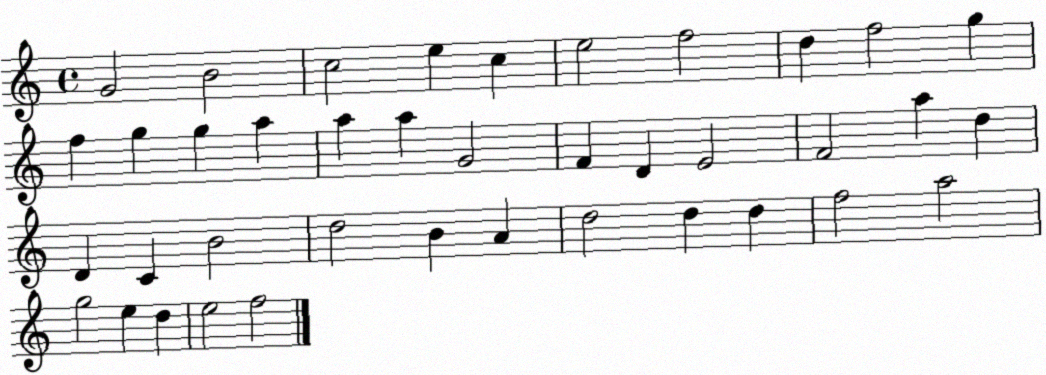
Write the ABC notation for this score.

X:1
T:
M:C
L:1/8
K:C
G4 B4 | c4 e2 c2 | e4 f4 | d2 f4 g2 |
f2 g2 g2 a2 | a2 a2 G4 | F2 D2 E4 | F4 a2 d2 |
D2 C2 B4 | d4 B2 A2 | d4 d2 d2 | f4 a4 |
g4 e2 d2 | e4 f4 |]